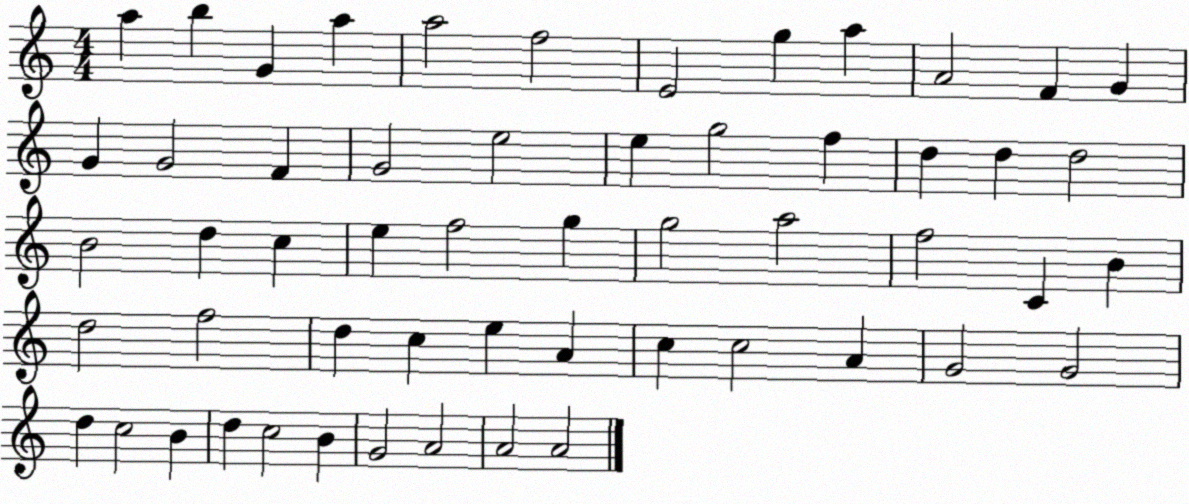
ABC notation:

X:1
T:
M:4/4
L:1/8
K:C
a2 b2 G2 a2 | a4 f4 | E4 g2 a2 | A4 F2 G2 |
G2 G4 F2 | G4 e4 | e2 g4 f2 | d2 d2 d4 |
B4 d2 c2 | e2 f4 g2 | g4 a4 | f4 C2 B2 |
d4 f4 | d2 c2 e2 A2 | c2 c4 A2 | G4 G4 |
d2 c4 B2 | d2 c4 B2 | G4 A4 | A4 A4 |]